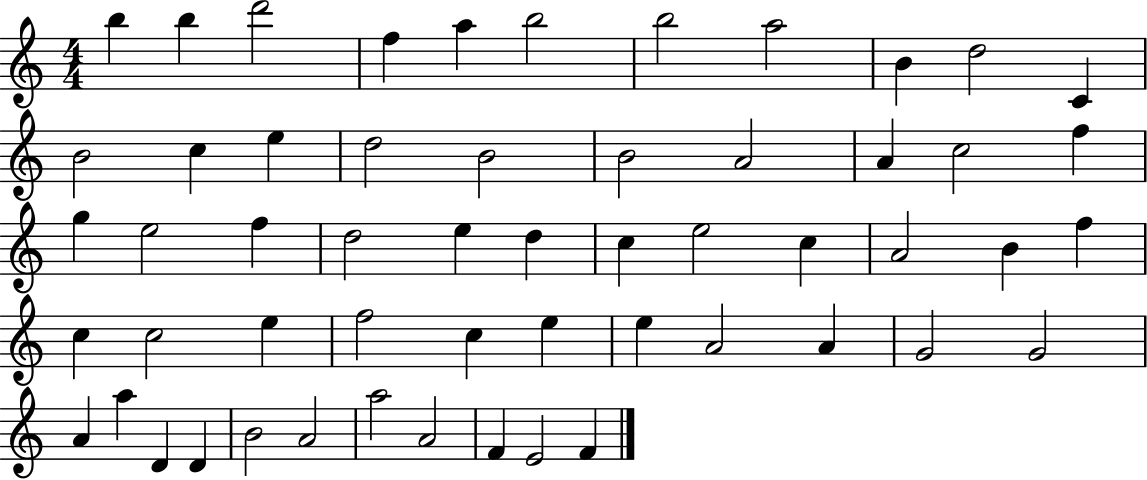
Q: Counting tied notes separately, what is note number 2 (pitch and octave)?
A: B5